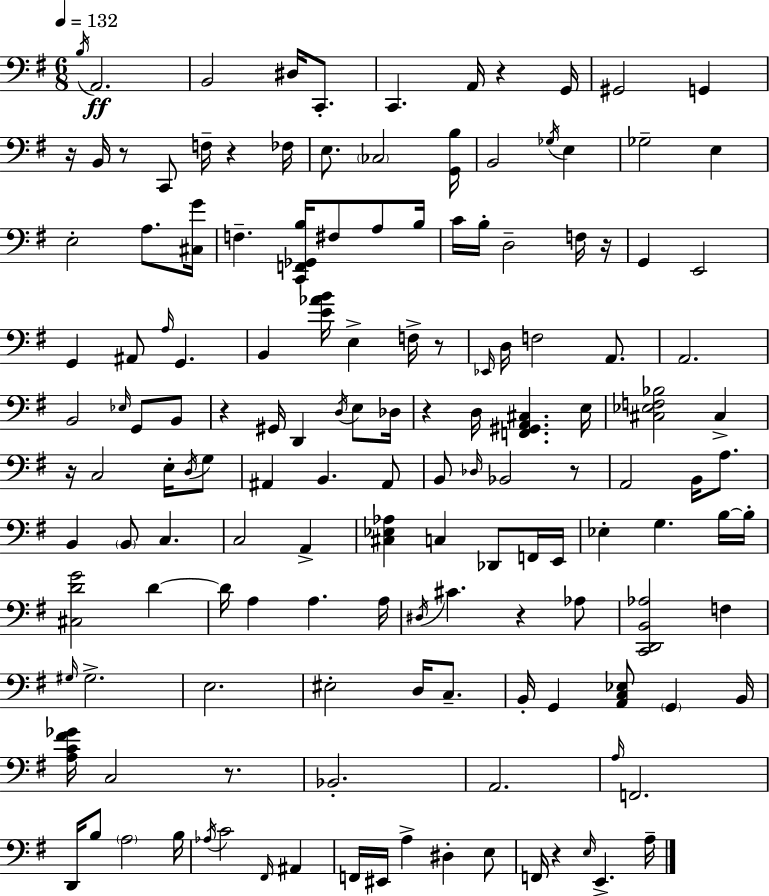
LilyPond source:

{
  \clef bass
  \numericTimeSignature
  \time 6/8
  \key g \major
  \tempo 4 = 132
  \acciaccatura { b16 }\ff a,2. | b,2 dis16 c,8.-. | c,4. a,16 r4 g,16 | gis,2 g,4 | \break r16 b,16 r8 c,8 f16-- r4 fes16 | e8. \parenthesize ces2 <g, b>16 | b,2 \acciaccatura { ges16 } e4 | ges2-- e4 | \break e2-. a8. <cis g'>16 | f4.-- <c, f, ges, b>16 fis8 a8 b16 | c'16 b16-. d2-- f16 r16 | g,4 e,2 | \break g,4 ais,8 \grace { a16 } g,4. | b,4 <e' aes' b'>16 e4-> f16-> r8 | \grace { ees,16 } d16 f2 a,8. | a,2. | \break b,2 \grace { ees16 } g,8 b,8 | r4 gis,16 d,4 \acciaccatura { d16 } e8 des16 | r4 d16 <f, gis, a, cis>4. e16 | <cis ees f bes>2 cis4-> | \break r16 c2 e16-. \acciaccatura { d16 } g8 | ais,4 b,4. ais,8 | b,8 \grace { des16 } bes,2 r8 | a,2 b,16 a8. | \break b,4 \parenthesize b,8 c4. | c2 a,4-> | <cis ees aes>4 c4 des,8 f,16 e,16 | ees4-. g4. b16~ b16-. | \break <cis d' g'>2 d'4~ | d'16 a4 a4. a16 | \acciaccatura { dis16 } cis'4. r4 aes8 | <c, d, b, aes>2 f4 | \break \grace { gis16 } gis2.-> | e2. | eis2-. d16 c8.-- | b,16-. g,4 <a, c ees>8 \parenthesize g,4 b,16 | \break <a c' fis' ges'>16 c2 r8. | bes,2.-. | a,2. | \grace { a16 } f,2. | \break d,16 b8 \parenthesize a2 b16 | \acciaccatura { aes16 } c'2 \grace { fis,16 } ais,4 | f,16 eis,16 a4-> dis4-. e8 | f,16 r4 \grace { e16 } e,4.-> a16-- | \break \bar "|."
}